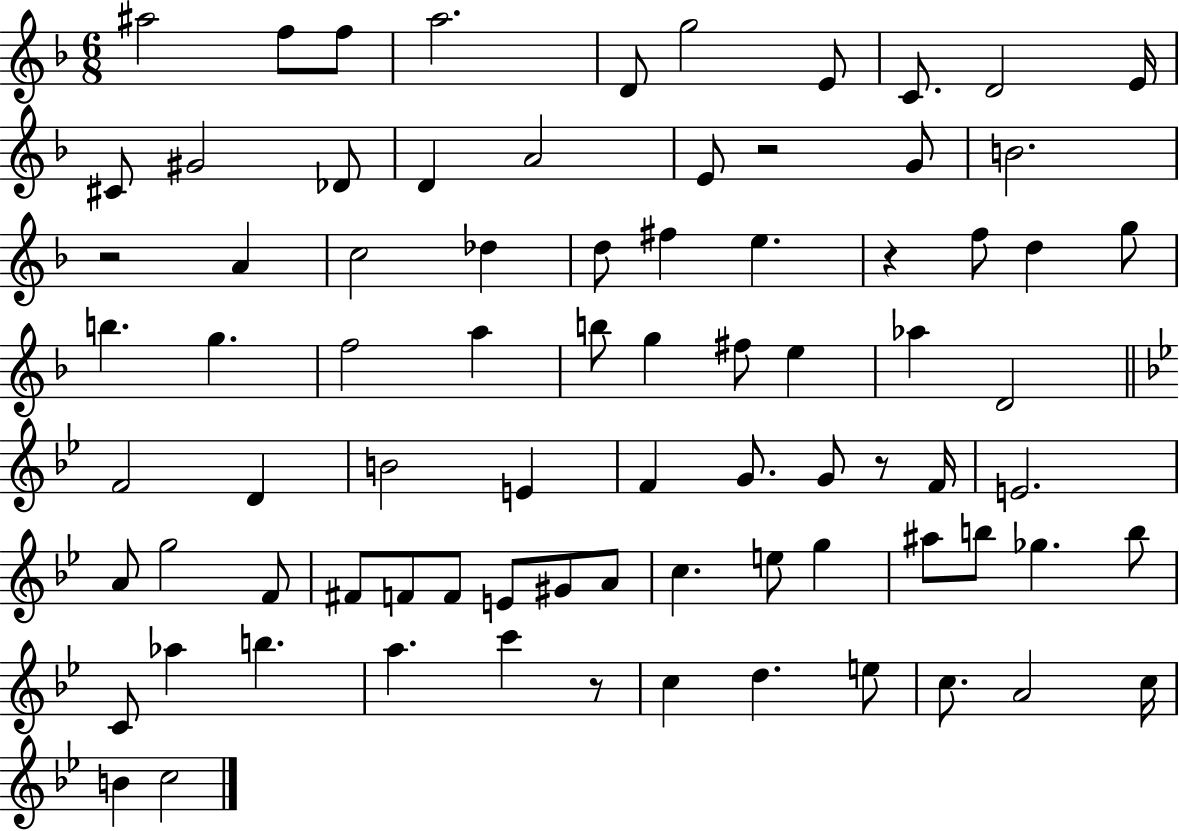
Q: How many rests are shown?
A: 5